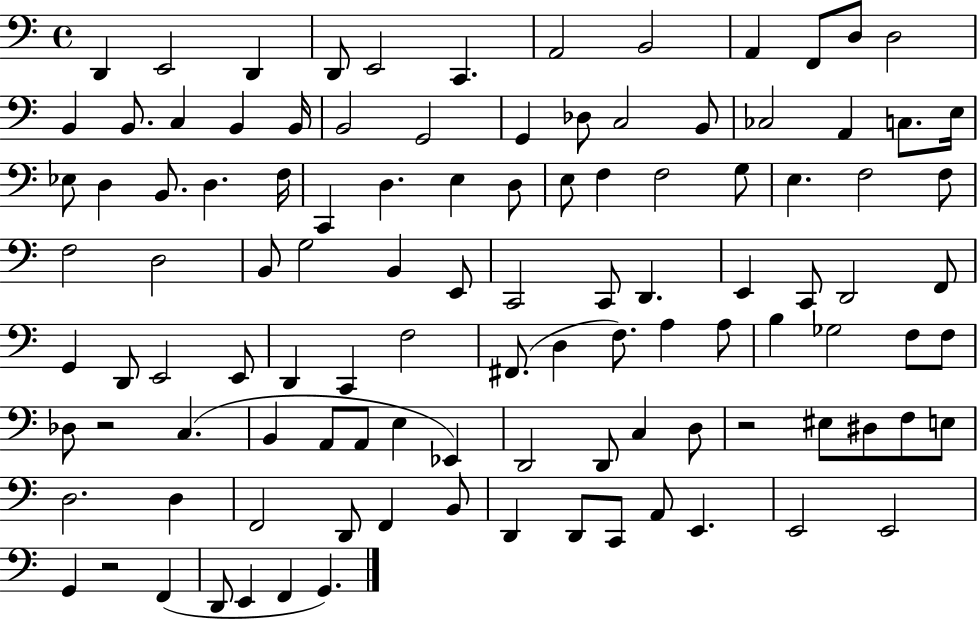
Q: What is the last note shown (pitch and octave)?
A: G2